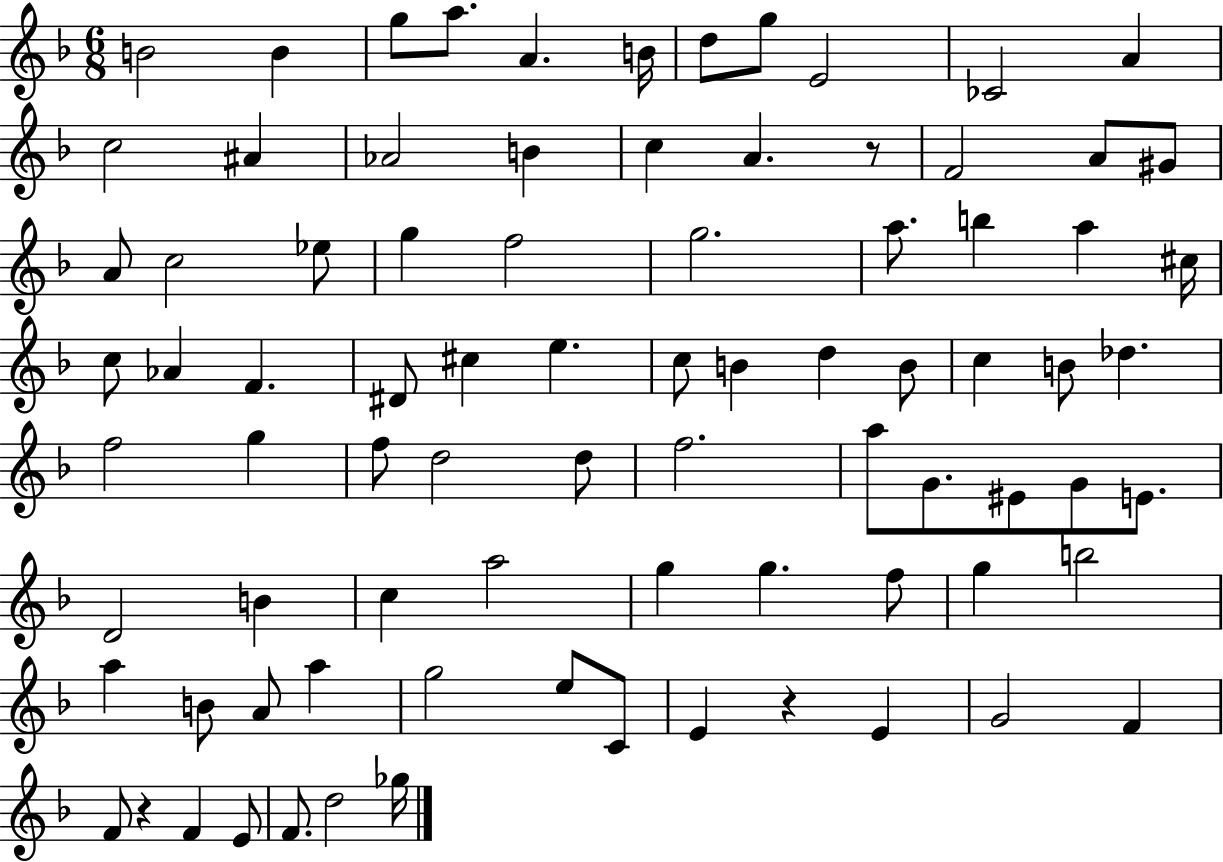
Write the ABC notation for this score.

X:1
T:
M:6/8
L:1/8
K:F
=B4 =B2 | g a3/2 A3 =B/2 | d g E4 | _C4 A2 |
c4 ^A2 | _A4 =B2 | c2 A3 z | F4 A ^G |
A c4 _e | g2 f4 | g6 | a3/2 =b2 a2 ^c/2 |
c _A2 F3 | ^D ^c2 e3 | c =B2 d2 =B | c2 =B _d3 |
f4 g2 | f d4 d | f6 | a G3/2 ^E G =E3/2 |
D4 =B2 | c2 a4 | g2 g3 f | g2 =b4 |
a2 =B A a2 | g4 e C | E2 z2 E2 | G4 F2 |
F z2 F2 E | F3/2 d4 _g/2 |]